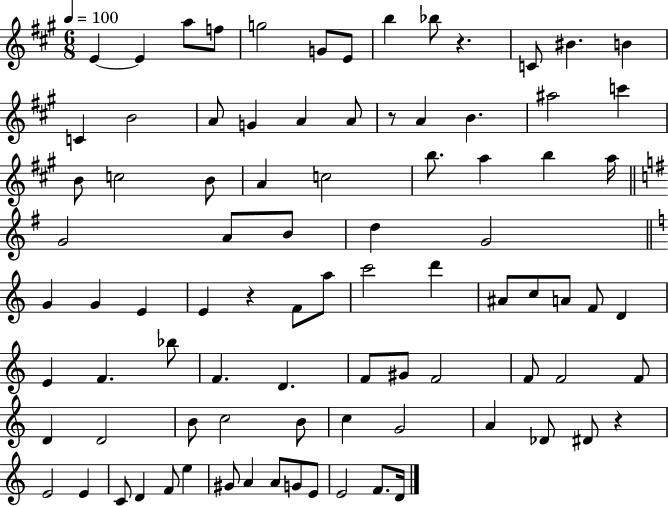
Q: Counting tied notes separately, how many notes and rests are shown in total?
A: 88